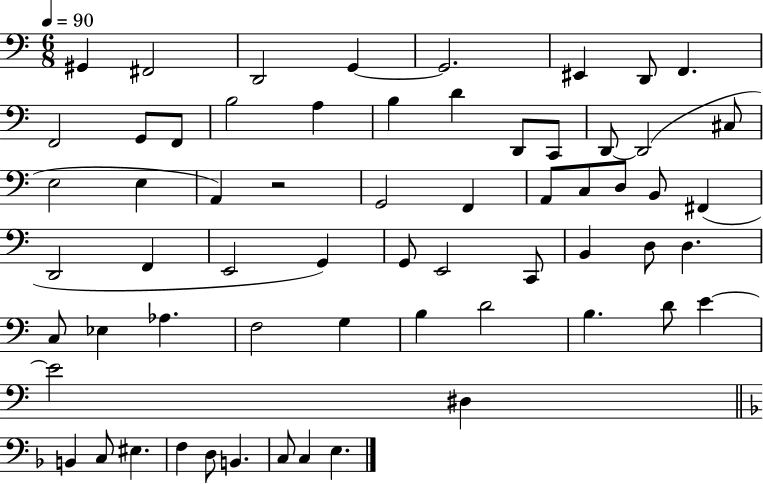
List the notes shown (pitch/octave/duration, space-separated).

G#2/q F#2/h D2/h G2/q G2/h. E#2/q D2/e F2/q. F2/h G2/e F2/e B3/h A3/q B3/q D4/q D2/e C2/e D2/e D2/h C#3/e E3/h E3/q A2/q R/h G2/h F2/q A2/e C3/e D3/e B2/e F#2/q D2/h F2/q E2/h G2/q G2/e E2/h C2/e B2/q D3/e D3/q. C3/e Eb3/q Ab3/q. F3/h G3/q B3/q D4/h B3/q. D4/e E4/q E4/h D#3/q B2/q C3/e E#3/q. F3/q D3/e B2/q. C3/e C3/q E3/q.